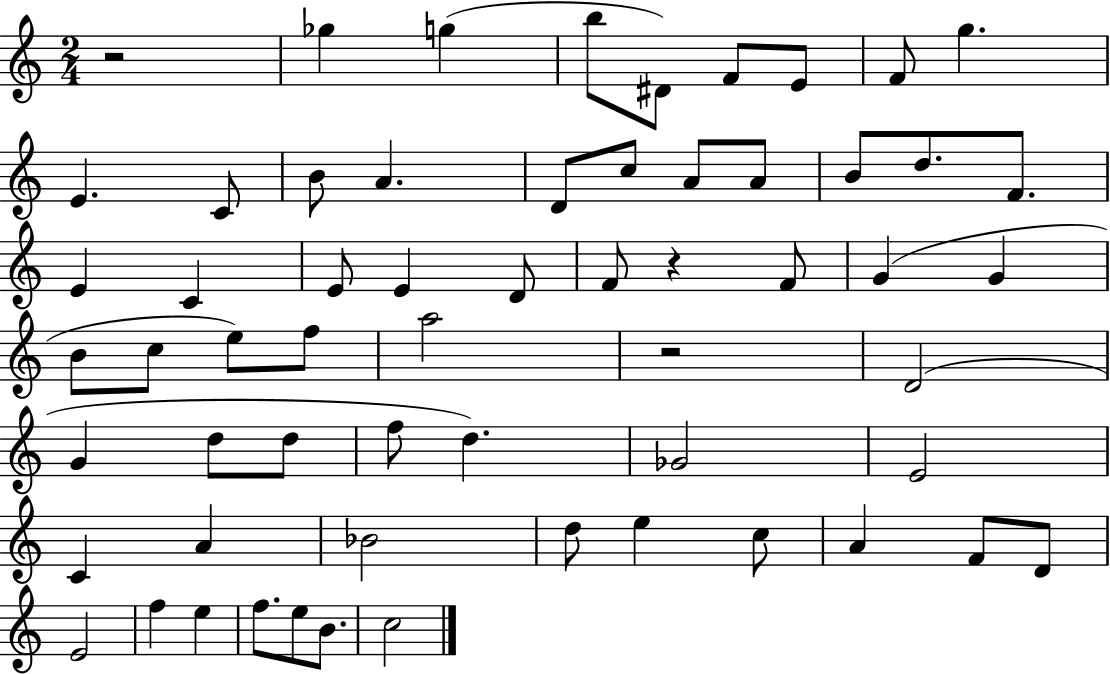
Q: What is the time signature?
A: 2/4